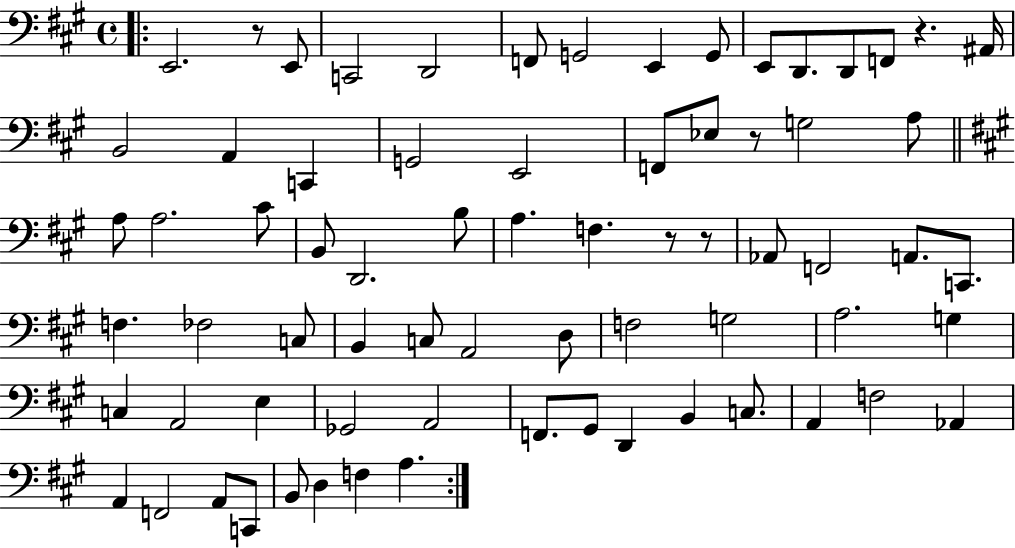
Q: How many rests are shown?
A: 5